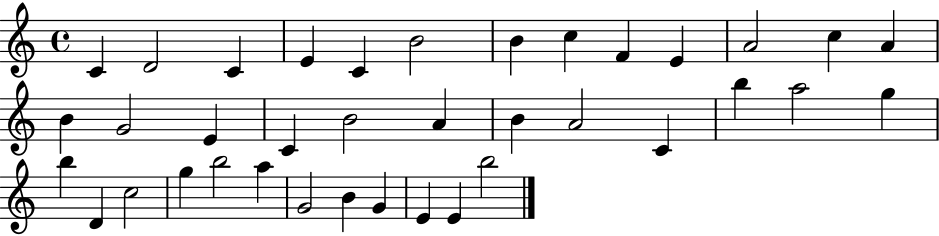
C4/q D4/h C4/q E4/q C4/q B4/h B4/q C5/q F4/q E4/q A4/h C5/q A4/q B4/q G4/h E4/q C4/q B4/h A4/q B4/q A4/h C4/q B5/q A5/h G5/q B5/q D4/q C5/h G5/q B5/h A5/q G4/h B4/q G4/q E4/q E4/q B5/h